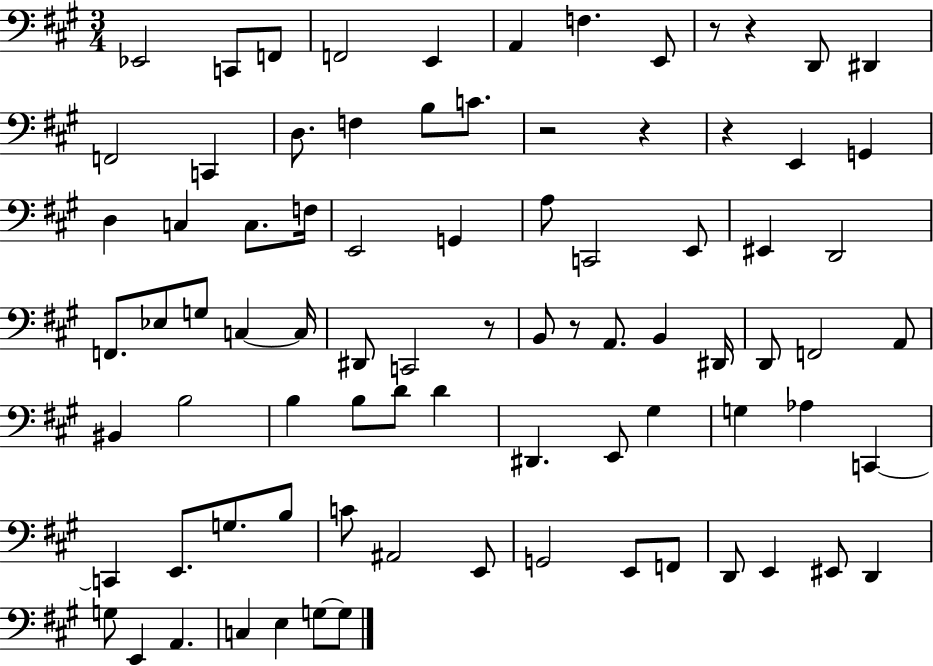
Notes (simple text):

Eb2/h C2/e F2/e F2/h E2/q A2/q F3/q. E2/e R/e R/q D2/e D#2/q F2/h C2/q D3/e. F3/q B3/e C4/e. R/h R/q R/q E2/q G2/q D3/q C3/q C3/e. F3/s E2/h G2/q A3/e C2/h E2/e E#2/q D2/h F2/e. Eb3/e G3/e C3/q C3/s D#2/e C2/h R/e B2/e R/e A2/e. B2/q D#2/s D2/e F2/h A2/e B#2/q B3/h B3/q B3/e D4/e D4/q D#2/q. E2/e G#3/q G3/q Ab3/q C2/q C2/q E2/e. G3/e. B3/e C4/e A#2/h E2/e G2/h E2/e F2/e D2/e E2/q E#2/e D2/q G3/e E2/q A2/q. C3/q E3/q G3/e G3/e